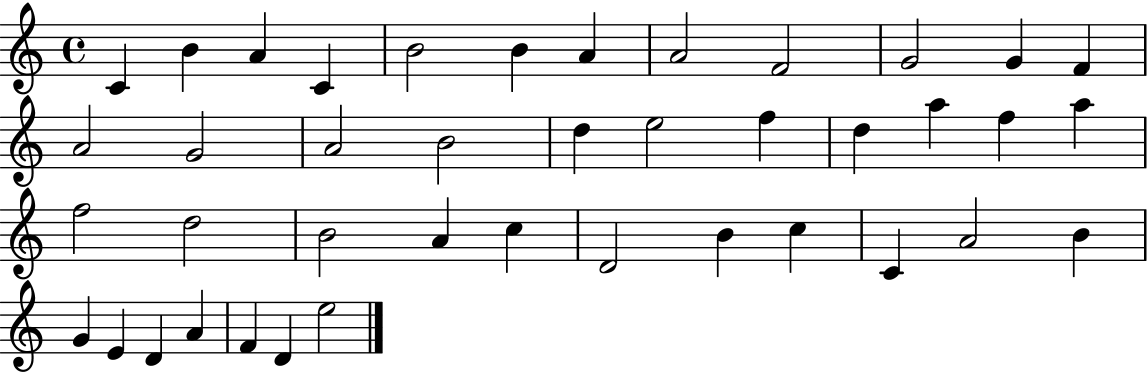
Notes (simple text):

C4/q B4/q A4/q C4/q B4/h B4/q A4/q A4/h F4/h G4/h G4/q F4/q A4/h G4/h A4/h B4/h D5/q E5/h F5/q D5/q A5/q F5/q A5/q F5/h D5/h B4/h A4/q C5/q D4/h B4/q C5/q C4/q A4/h B4/q G4/q E4/q D4/q A4/q F4/q D4/q E5/h